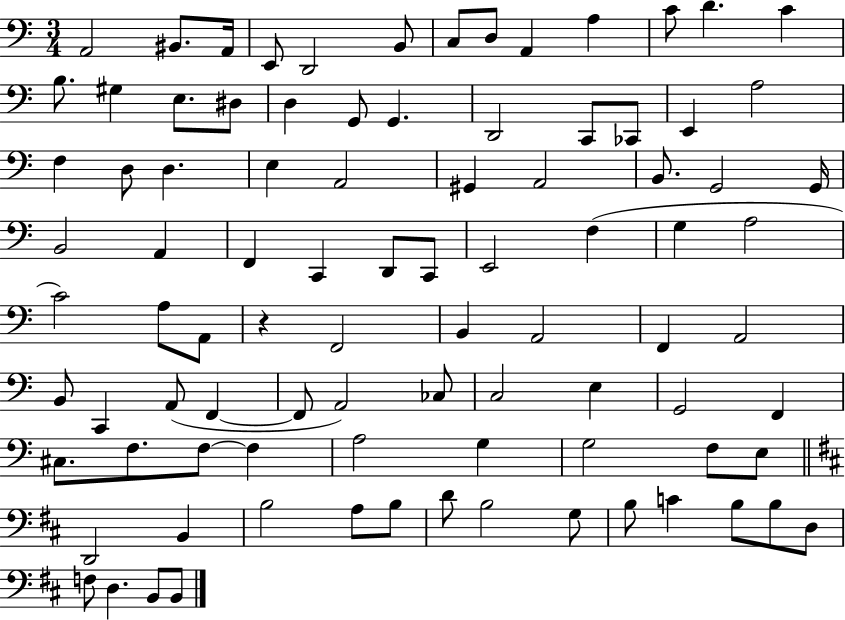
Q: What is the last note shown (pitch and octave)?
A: B2